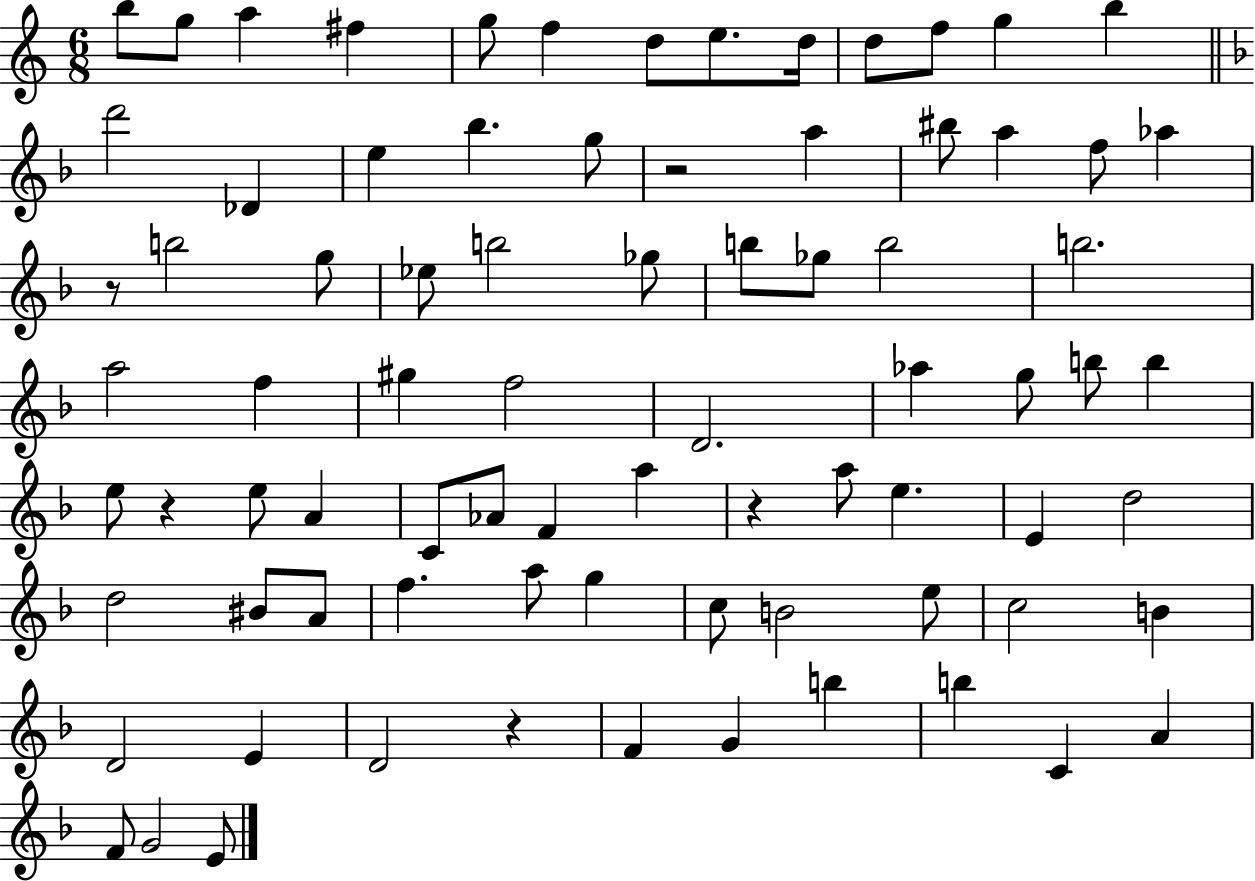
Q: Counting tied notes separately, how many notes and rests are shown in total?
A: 80